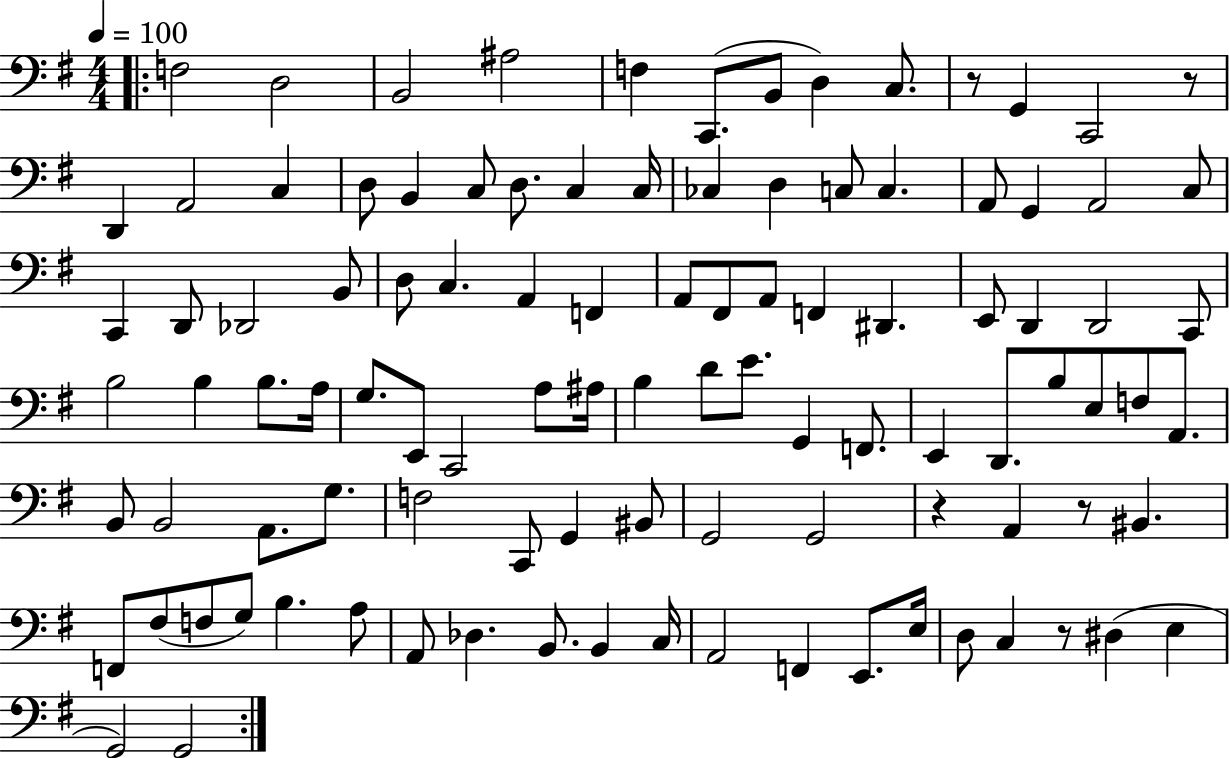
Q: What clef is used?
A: bass